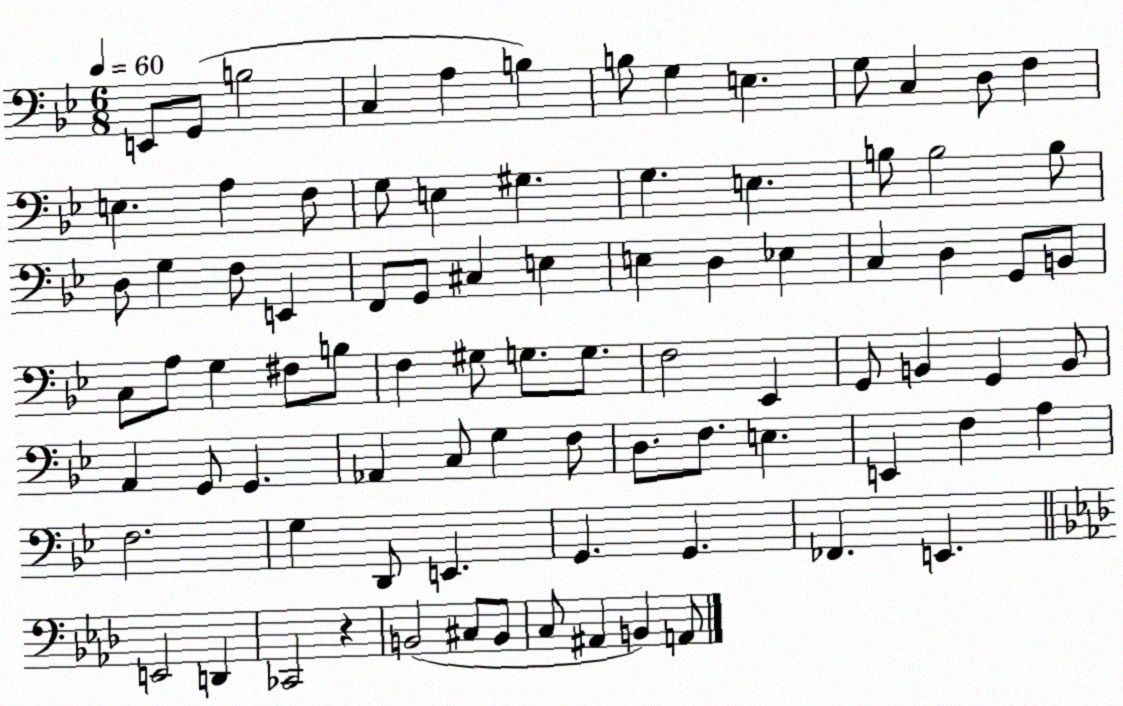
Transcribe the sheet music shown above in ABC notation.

X:1
T:
M:6/8
L:1/8
Q:1/4=60
K:Bb clef=bass
=E,, (G,, =B,4 | C,2 A,2 =B,2) | =B, G,2 =E,3 | G, C,2 D, F,2 |
=E,3 A,2 F, | G, =E,2 ^G,3 | G,3 =E,3 | =B, =B,4 =B, |
D, G,2 F, =E,,2 | F,, G,, ^C,2 =E,2 | =E,2 D,2 _E,2 | C,2 D,2 G,, =B,, |
C, A, G,2 ^F, =B, | F,2 ^G, =G,3/2 =G,3/2 | F,4 E,,2 | G,, =B,,2 G,,2 =B,, |
A,,2 G,, G,,3 | _A,,2 C, G,2 F, | D,3/2 F,3/2 =E,3 | =E,,2 F,2 A,2 |
F,6 | G,2 D,, =E,,3 | G,,3 G,,3 | _F,,3 =E,,3 ||
K:Fm clef=bass
=E,,4 =D,,2 | _C,,4 z2 | (=B,,4 ^C, =B,, | C, ^A,,2 =B,,2) =A,, |]